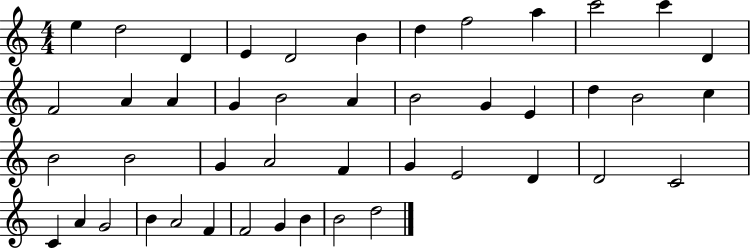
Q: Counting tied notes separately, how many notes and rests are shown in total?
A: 45